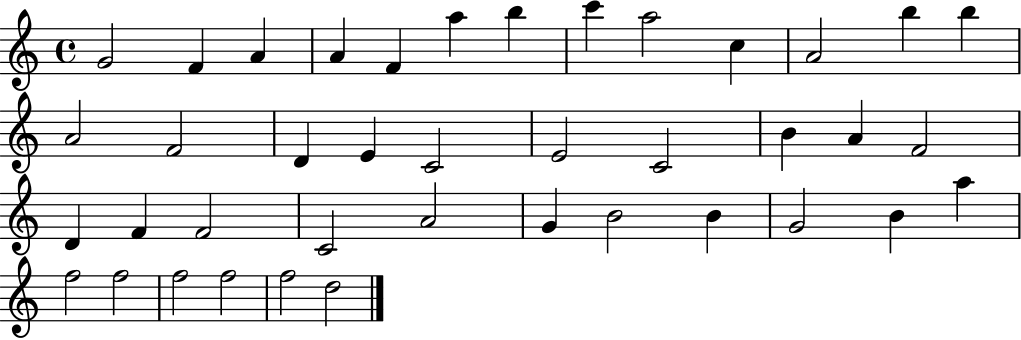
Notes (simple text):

G4/h F4/q A4/q A4/q F4/q A5/q B5/q C6/q A5/h C5/q A4/h B5/q B5/q A4/h F4/h D4/q E4/q C4/h E4/h C4/h B4/q A4/q F4/h D4/q F4/q F4/h C4/h A4/h G4/q B4/h B4/q G4/h B4/q A5/q F5/h F5/h F5/h F5/h F5/h D5/h